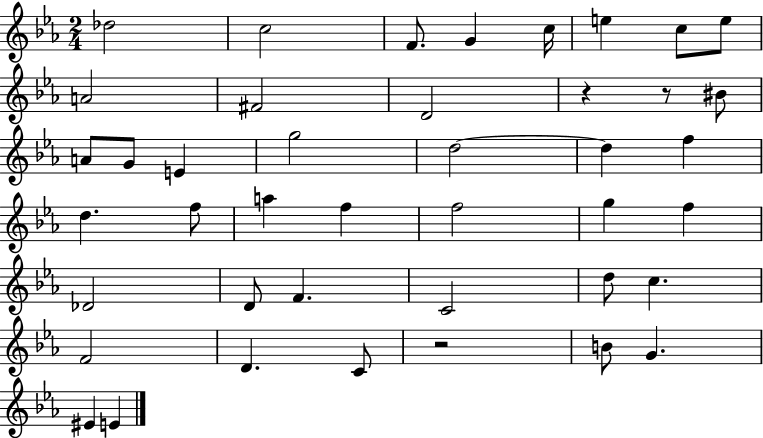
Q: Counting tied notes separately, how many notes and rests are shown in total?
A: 42